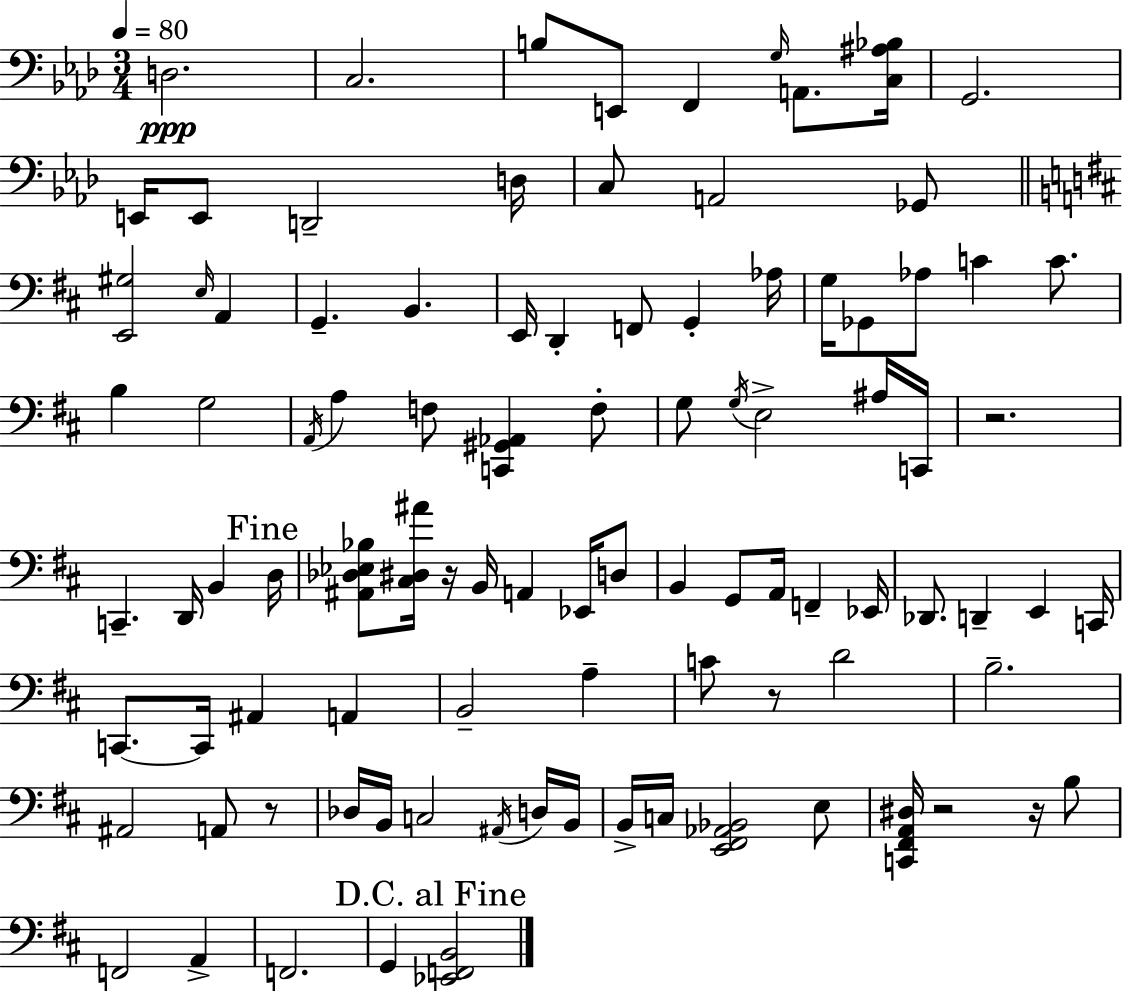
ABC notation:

X:1
T:
M:3/4
L:1/8
Q:1/4=80
K:Fm clef=bass
!ppp!=D,6 | C,6 | =B, =E,, F,,2 {G,/2} =A,,3/2 [C,^A,_B,]/2 | G,,6 |
=E,,/2 =E,, !tenuto!=D,,4 =D,/2 | C, =A,,4 _G,, ||
K:Bm clef=bass
[E,,^G,]4 {E,/2} A,,2 | !tenuto!G,,3 B,,3 | E,,/2 .D,,2 =F,, .G,,2 _A,/2 | G,/2 _G,, _A, =C2 =C3/2 |
B,2 G,4 | {/A,,/2} A,2 =F, [=C,,^G,,_A,,]2 .=F, | G, {/G,/2} !accent!E,4 ^A,/2 =C,,/2 | z6 |
!tenuto!=C,,3 D,,/2 B,,2 D,/2 "^Fine"| [^A,,_D,_E,_B,] [C,^D,^A]/2 z/2 =B,,/2 =A,,2 _E,,/2 =D, | B,,2 G,, A,,/2 !tenuto!=F,,2 _E,,/2 | _D,,3/2 !tenuto!=D,,2 E,,2 =C,,/2 |
=C,,3/2- =C,,/2 ^A,,2 =A,,2 | !tenuto!B,,4 !tenuto!A,2 | =C z D4 | !tenuto!B,6 |
^A,,4 =A,, z | _D,/2 B,,/2 =C,4 {/^A,,/2} =D,/2 B,,/2 | !accent!B,,/2 =C,/2 [E,,F,,_A,,_B,,]4 E, | [=C,,F,,A,,^D,]/2 z4 z/2 B, |
=F,,4 !accent!A,,2 | =F,,6 | G,,2 [_E,,=F,,B,,]4 "^D.C. al Fine"|]